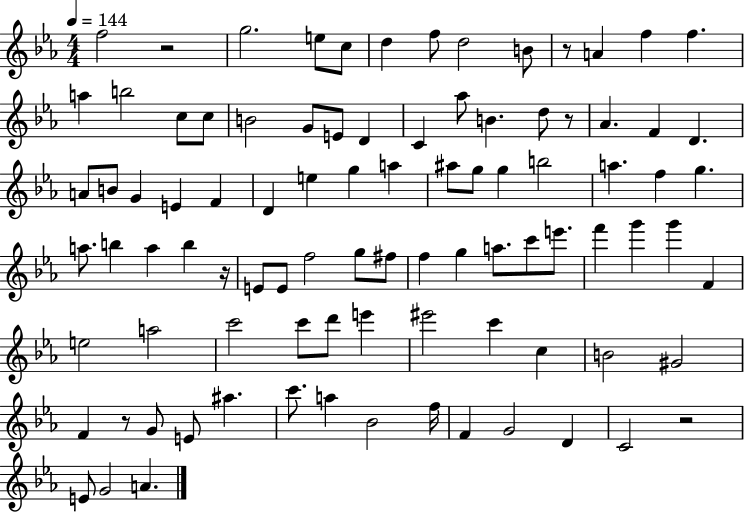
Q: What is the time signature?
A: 4/4